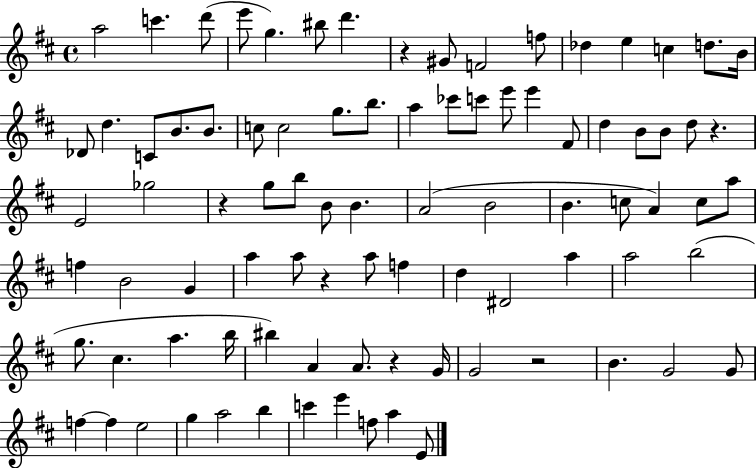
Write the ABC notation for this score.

X:1
T:
M:C
L:1/8
K:D
a4 =c'3 (d' | e' g3) ^b d'3 | z2 ^G =F4 =f | _d2 e2 =c2 =d3/2 B/2 |
_D =d3 =C B3/2 B3/2 | =c =c4 g3/2 b3/2 | a2 _c' =c' e' e'2 F | d2 B B d z3 |
E4 _g4 | z2 g b B B3 | (A4 B4 | B3 =c A2) =c a |
=f2 B4 G2 | a2 a z2 a =f2 | d2 ^D4 a2 | a4 (b4 |
g3/2 c3 a3 b/2 | ^b2) A2 A3/2 z2 G/2 | G4 z4 | B3 G4 G |
=f2- =f2 e4 | g2 a4 b2 | =c'2 e'2 =f a2 E |]